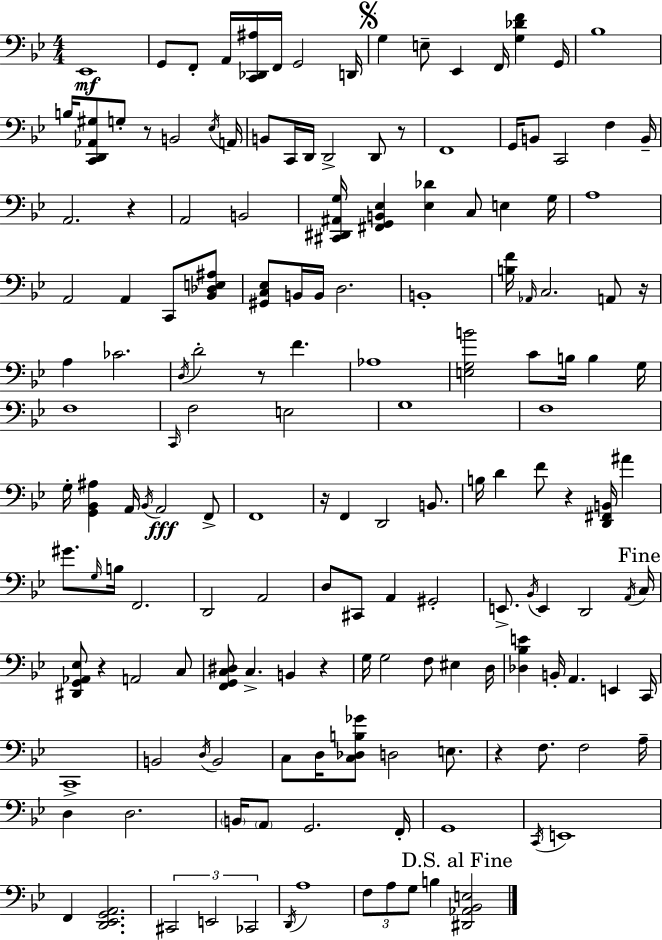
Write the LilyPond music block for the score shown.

{
  \clef bass
  \numericTimeSignature
  \time 4/4
  \key g \minor
  ees,1\mf | g,8 f,8-. a,16 <c, des, ais>16 f,16 g,2 d,16 | \mark \markup { \musicglyph "scripts.segno" } g4 e8-- ees,4 f,16 <g des' f'>4 g,16 | bes1 | \break b16 <c, d, aes, gis>8 g8-. r8 b,2 \acciaccatura { ees16 } a,16 | b,8 c,16 d,16 d,2-> d,8 r8 | f,1 | g,16 b,8 c,2 f4 b,16-- | \break a,2. r4 | a,2 b,2 | <cis, dis, ais, g>16 <fis, g, b, ees>4 <ees des'>4 c8 e4 g16 | a1 | \break a,2 a,4 c,8 <bes, des e ais>8 | <gis, c ees>8 b,16 b,16 d2. | b,1-. | <b f'>16 \grace { aes,16 } c2. a,8 r16 | \break a4 ces'2. | \acciaccatura { d16 } d'2-. r8 f'4. | aes1 | <e g b'>2 c'8 b16 b4 g16 | \break f1 | \grace { c,16 } f2 e2 | g1 | f1 | \break g16-. <g, bes, ais>4 a,16 \acciaccatura { bes,16 } a,2\fff f,8-> | f,1 | r16 f,4 d,2 b,8. | b16 d'4 f'8 r4 <d, fis, b,>16 ais'4 | \break gis'8. \grace { g16 } b16 f,2. | d,2 a,2 | d8 cis,8 a,4 gis,2-. | e,8.-> \acciaccatura { bes,16 } e,4 d,2 \acciaccatura { a,16 } c16 | \break \once \override Score.RehearsalMark.break-visibility = #begin-of-line-invisible \once \override Score.RehearsalMark.self-alignment-X = #RIGHT \mark "Fine" <dis, g, aes, ees>8 r4 a,2 c8 | <f, g, c dis>8 c4.-> b,4 r4 | g16 g2 f8 eis4 d16 | <des bes e'>4 b,16-. a,4. e,4 c,16 | \break c,1-> | b,2 \acciaccatura { d16 } b,2 | c8 d16 <c des b ges'>8 d2 e8. | r4 f8. f2 a16-- | \break d4 d2. | \parenthesize b,16 \parenthesize a,8 g,2. f,16-. | g,1 | \acciaccatura { c,16 } e,1 | \break f,4 <d, ees, g, a,>2. | \tuplet 3/2 { cis,2 e,2 ces,2 } | \acciaccatura { d,16 } a1 | \tuplet 3/2 { f8 a8 g8 } b4 <dis, aes, bes, e>2 | \break \once \override Score.RehearsalMark.break-visibility = #begin-of-line-invisible \once \override Score.RehearsalMark.self-alignment-X = #RIGHT \mark "D.S. al Fine" \bar "|."
}